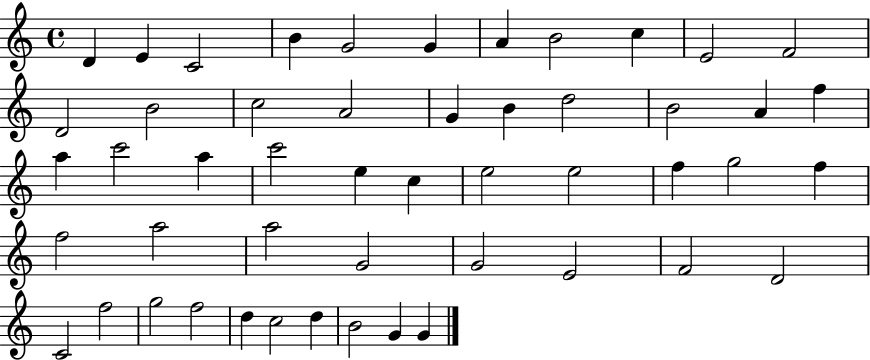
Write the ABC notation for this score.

X:1
T:
M:C
L:1/8
K:C
D2 E2 C4 | B2 G4 G2 | A2 B4 c2 | E4 F4 |
D4 B4 | c4 A4 | G2 B2 d4 | B4 A2 f2 |
a2 c'4 a2 | c'4 e2 c2 | e4 e4 | f2 g4 f2 |
f4 a4 | a4 G4 | G4 E4 | F4 D4 |
C4 f4 | g4 f4 | d2 c4 d2 | B4 G2 G2 |]